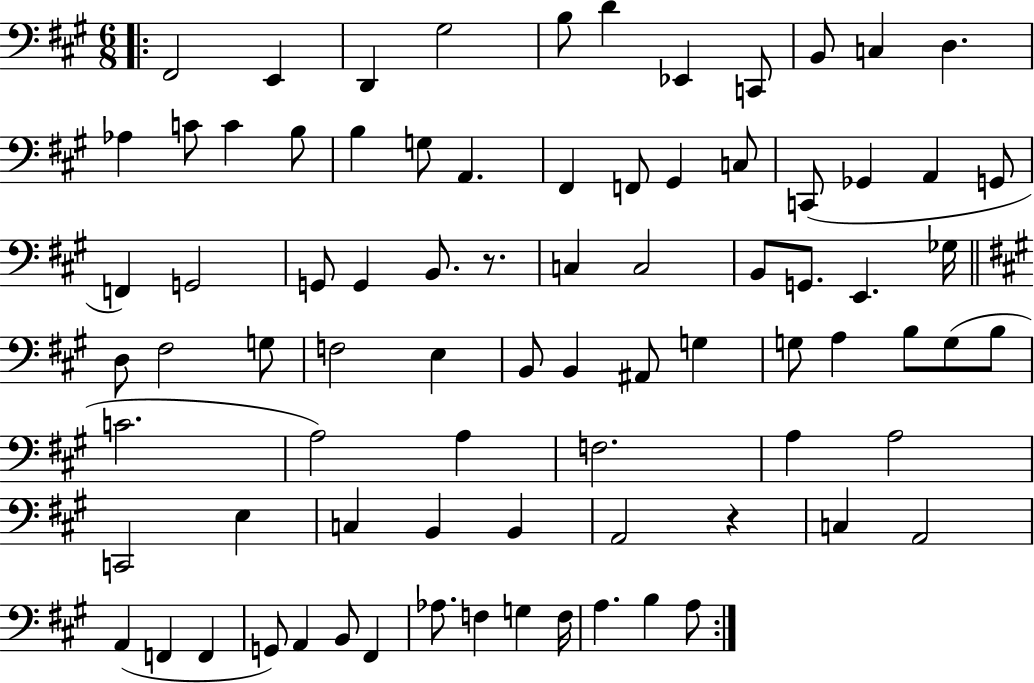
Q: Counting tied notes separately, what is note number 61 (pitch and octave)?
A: B2